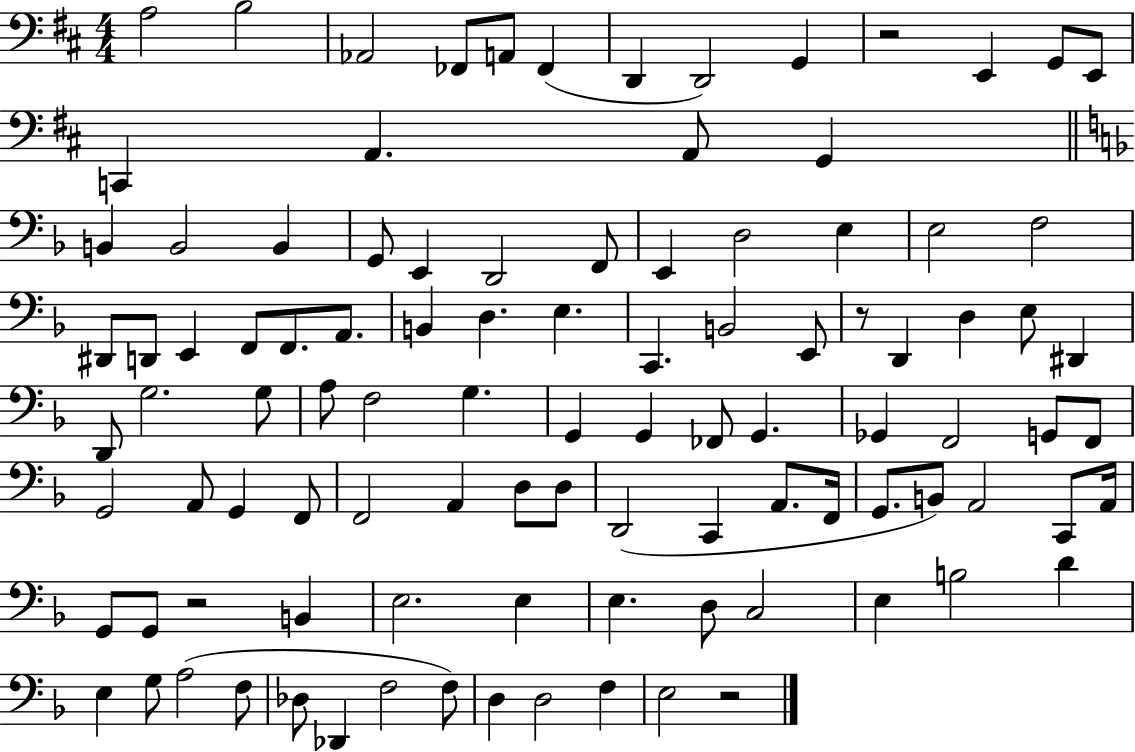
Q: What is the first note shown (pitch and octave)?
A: A3